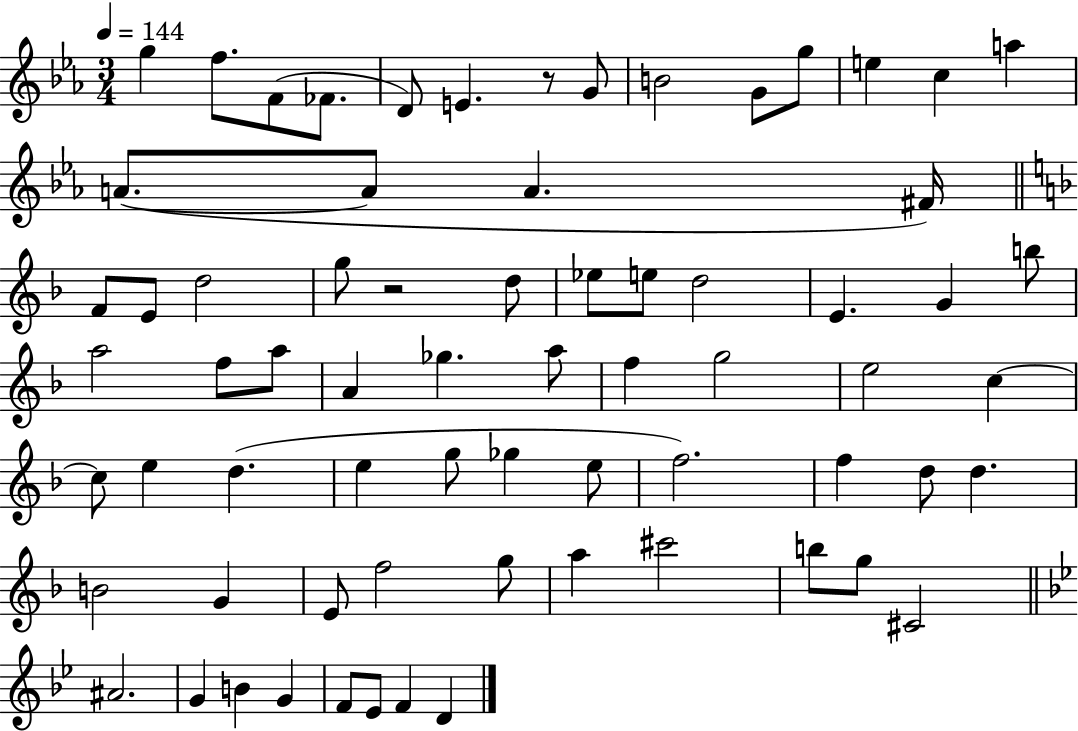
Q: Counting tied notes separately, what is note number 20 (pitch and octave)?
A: D5